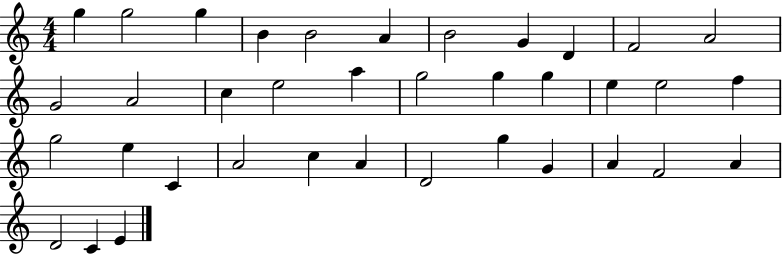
{
  \clef treble
  \numericTimeSignature
  \time 4/4
  \key c \major
  g''4 g''2 g''4 | b'4 b'2 a'4 | b'2 g'4 d'4 | f'2 a'2 | \break g'2 a'2 | c''4 e''2 a''4 | g''2 g''4 g''4 | e''4 e''2 f''4 | \break g''2 e''4 c'4 | a'2 c''4 a'4 | d'2 g''4 g'4 | a'4 f'2 a'4 | \break d'2 c'4 e'4 | \bar "|."
}